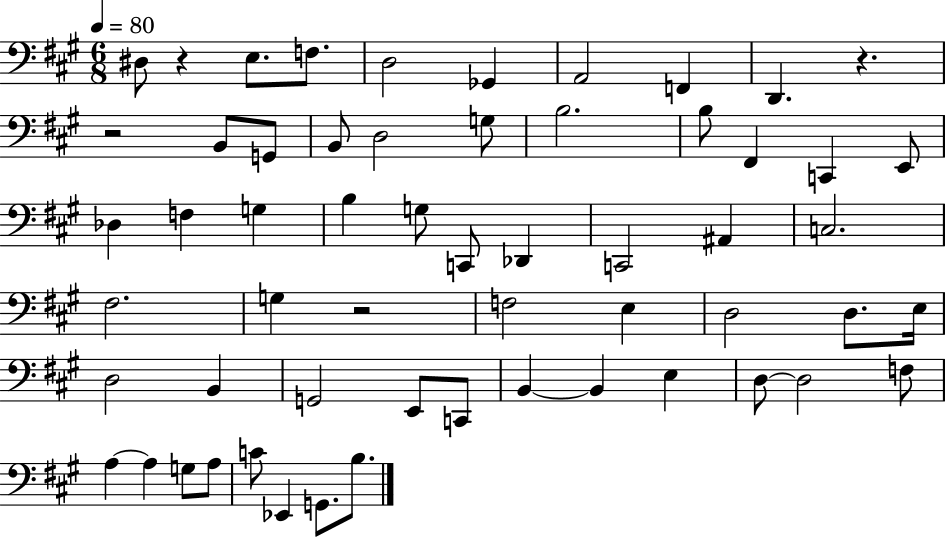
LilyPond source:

{
  \clef bass
  \numericTimeSignature
  \time 6/8
  \key a \major
  \tempo 4 = 80
  dis8 r4 e8. f8. | d2 ges,4 | a,2 f,4 | d,4. r4. | \break r2 b,8 g,8 | b,8 d2 g8 | b2. | b8 fis,4 c,4 e,8 | \break des4 f4 g4 | b4 g8 c,8 des,4 | c,2 ais,4 | c2. | \break fis2. | g4 r2 | f2 e4 | d2 d8. e16 | \break d2 b,4 | g,2 e,8 c,8 | b,4~ b,4 e4 | d8~ d2 f8 | \break a4~ a4 g8 a8 | c'8 ees,4 g,8. b8. | \bar "|."
}